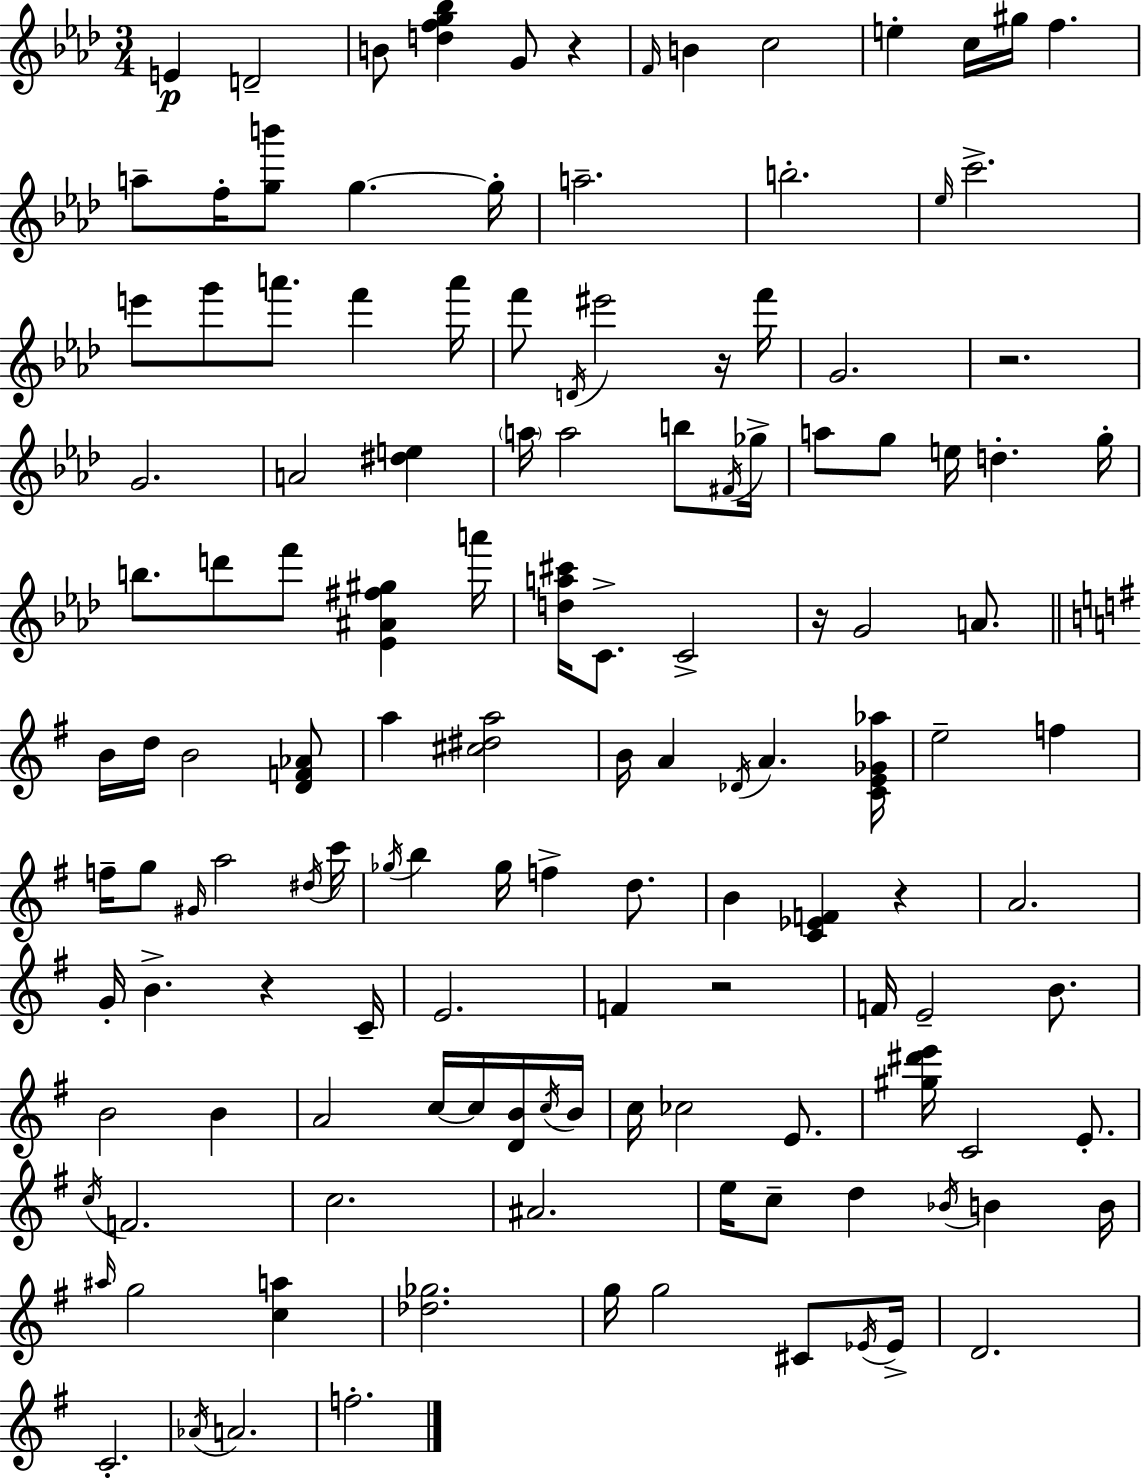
E4/q D4/h B4/e [D5,F5,G5,Bb5]/q G4/e R/q {F4/s} B4/q C5/h E5/q C5/s G#5/s F5/q. A5/e F5/s [G5,B6]/e G5/q. G5/s A5/h. B5/h. {Eb5/s} C6/h. E6/e G6/e A6/e. F6/q A6/s F6/e {D4/s} E#6/h R/s F6/s G4/h. R/h. G4/h. A4/h [D#5,E5]/q A5/s A5/h B5/e {F#4/s} Gb5/s A5/e G5/e E5/s D5/q. G5/s B5/e. D6/e F6/e [Eb4,A#4,F#5,G#5]/q A6/s [D5,A5,C#6]/s C4/e. C4/h R/s G4/h A4/e. B4/s D5/s B4/h [D4,F4,Ab4]/e A5/q [C#5,D#5,A5]/h B4/s A4/q {Db4/s} A4/q. [C4,E4,Gb4,Ab5]/s E5/h F5/q F5/s G5/e {G#4/s} A5/h {D#5/s} C6/s {Gb5/s} B5/q Gb5/s F5/q D5/e. B4/q [C4,Eb4,F4]/q R/q A4/h. G4/s B4/q. R/q C4/s E4/h. F4/q R/h F4/s E4/h B4/e. B4/h B4/q A4/h C5/s C5/s [D4,B4]/s {C5/s} B4/s C5/s Cb5/h E4/e. [G#5,D#6,E6]/s C4/h E4/e. {C5/s} F4/h. C5/h. A#4/h. E5/s C5/e D5/q {Bb4/s} B4/q B4/s {A#5/s} G5/h [C5,A5]/q [Db5,Gb5]/h. G5/s G5/h C#4/e {Eb4/s} Eb4/s D4/h. C4/h. {Ab4/s} A4/h. F5/h.